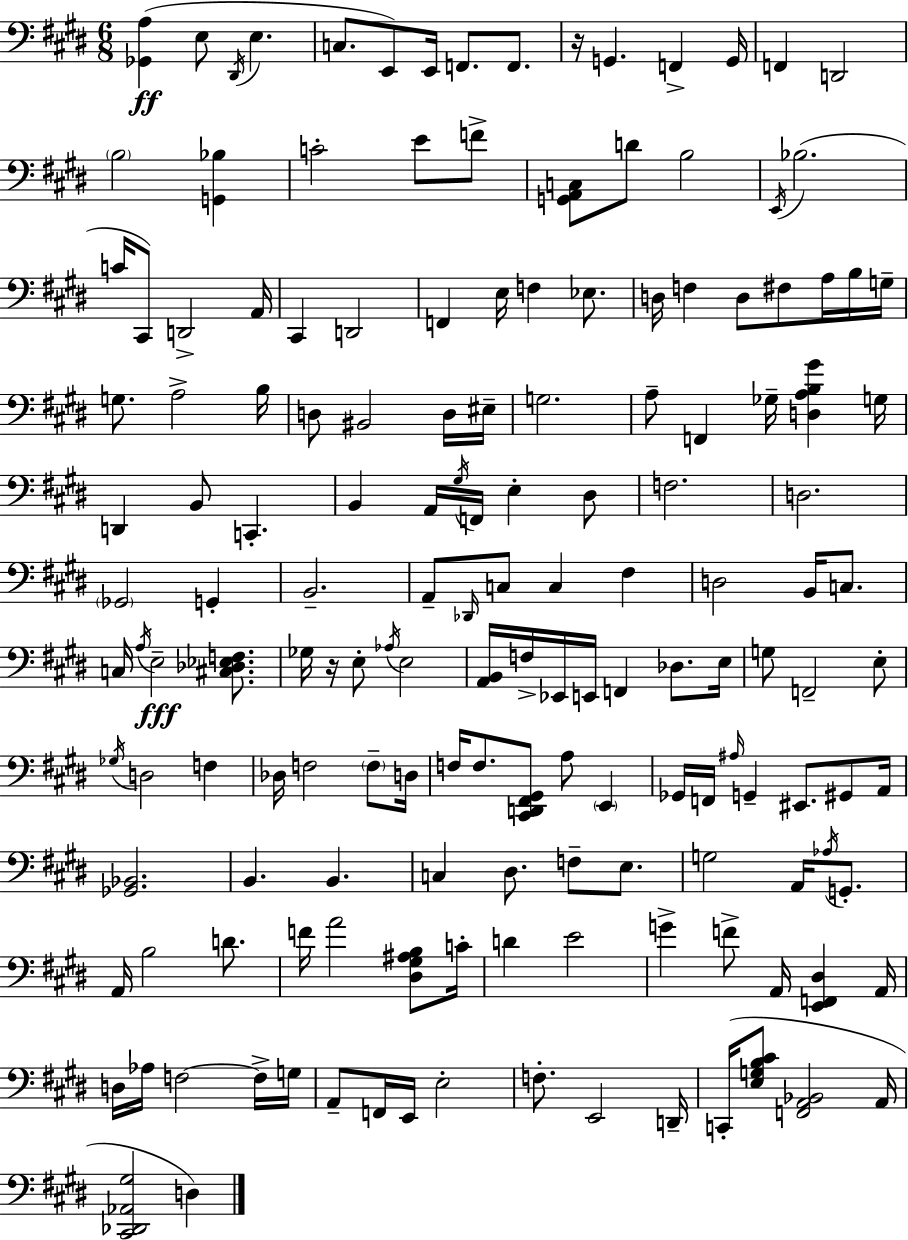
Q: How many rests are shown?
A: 2